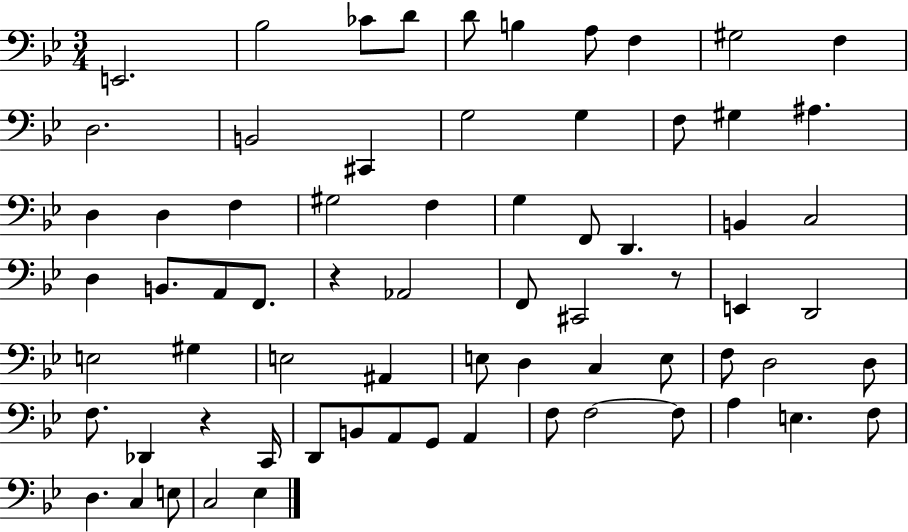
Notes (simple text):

E2/h. Bb3/h Cb4/e D4/e D4/e B3/q A3/e F3/q G#3/h F3/q D3/h. B2/h C#2/q G3/h G3/q F3/e G#3/q A#3/q. D3/q D3/q F3/q G#3/h F3/q G3/q F2/e D2/q. B2/q C3/h D3/q B2/e. A2/e F2/e. R/q Ab2/h F2/e C#2/h R/e E2/q D2/h E3/h G#3/q E3/h A#2/q E3/e D3/q C3/q E3/e F3/e D3/h D3/e F3/e. Db2/q R/q C2/s D2/e B2/e A2/e G2/e A2/q F3/e F3/h F3/e A3/q E3/q. F3/e D3/q. C3/q E3/e C3/h Eb3/q